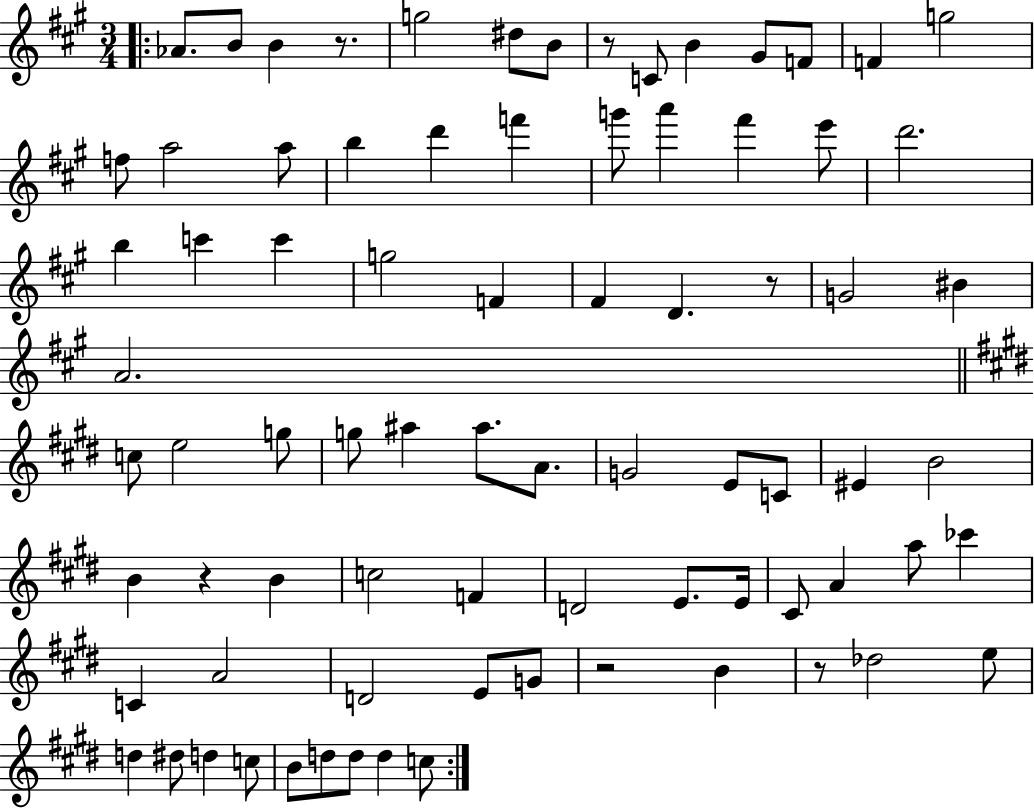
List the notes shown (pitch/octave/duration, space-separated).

Ab4/e. B4/e B4/q R/e. G5/h D#5/e B4/e R/e C4/e B4/q G#4/e F4/e F4/q G5/h F5/e A5/h A5/e B5/q D6/q F6/q G6/e A6/q F#6/q E6/e D6/h. B5/q C6/q C6/q G5/h F4/q F#4/q D4/q. R/e G4/h B#4/q A4/h. C5/e E5/h G5/e G5/e A#5/q A#5/e. A4/e. G4/h E4/e C4/e E#4/q B4/h B4/q R/q B4/q C5/h F4/q D4/h E4/e. E4/s C#4/e A4/q A5/e Cb6/q C4/q A4/h D4/h E4/e G4/e R/h B4/q R/e Db5/h E5/e D5/q D#5/e D5/q C5/e B4/e D5/e D5/e D5/q C5/e